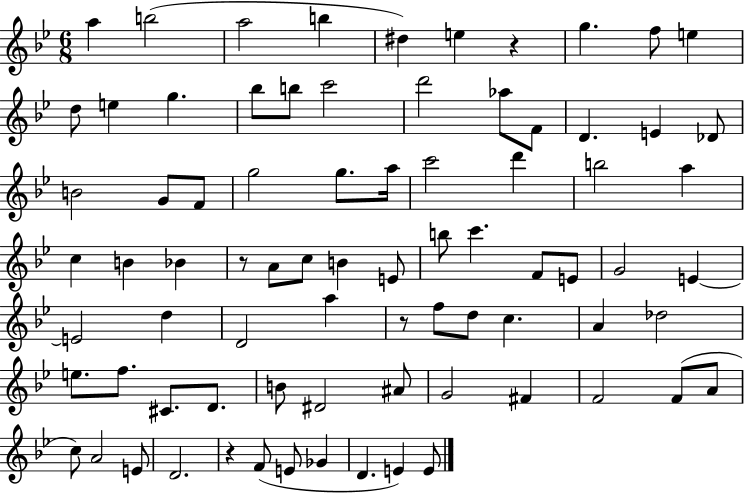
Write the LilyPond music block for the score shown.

{
  \clef treble
  \numericTimeSignature
  \time 6/8
  \key bes \major
  a''4 b''2( | a''2 b''4 | dis''4) e''4 r4 | g''4. f''8 e''4 | \break d''8 e''4 g''4. | bes''8 b''8 c'''2 | d'''2 aes''8 f'8 | d'4. e'4 des'8 | \break b'2 g'8 f'8 | g''2 g''8. a''16 | c'''2 d'''4 | b''2 a''4 | \break c''4 b'4 bes'4 | r8 a'8 c''8 b'4 e'8 | b''8 c'''4. f'8 e'8 | g'2 e'4~ | \break e'2 d''4 | d'2 a''4 | r8 f''8 d''8 c''4. | a'4 des''2 | \break e''8. f''8. cis'8. d'8. | b'8 dis'2 ais'8 | g'2 fis'4 | f'2 f'8( a'8 | \break c''8) a'2 e'8 | d'2. | r4 f'8( e'8 ges'4 | d'4. e'4) e'8 | \break \bar "|."
}